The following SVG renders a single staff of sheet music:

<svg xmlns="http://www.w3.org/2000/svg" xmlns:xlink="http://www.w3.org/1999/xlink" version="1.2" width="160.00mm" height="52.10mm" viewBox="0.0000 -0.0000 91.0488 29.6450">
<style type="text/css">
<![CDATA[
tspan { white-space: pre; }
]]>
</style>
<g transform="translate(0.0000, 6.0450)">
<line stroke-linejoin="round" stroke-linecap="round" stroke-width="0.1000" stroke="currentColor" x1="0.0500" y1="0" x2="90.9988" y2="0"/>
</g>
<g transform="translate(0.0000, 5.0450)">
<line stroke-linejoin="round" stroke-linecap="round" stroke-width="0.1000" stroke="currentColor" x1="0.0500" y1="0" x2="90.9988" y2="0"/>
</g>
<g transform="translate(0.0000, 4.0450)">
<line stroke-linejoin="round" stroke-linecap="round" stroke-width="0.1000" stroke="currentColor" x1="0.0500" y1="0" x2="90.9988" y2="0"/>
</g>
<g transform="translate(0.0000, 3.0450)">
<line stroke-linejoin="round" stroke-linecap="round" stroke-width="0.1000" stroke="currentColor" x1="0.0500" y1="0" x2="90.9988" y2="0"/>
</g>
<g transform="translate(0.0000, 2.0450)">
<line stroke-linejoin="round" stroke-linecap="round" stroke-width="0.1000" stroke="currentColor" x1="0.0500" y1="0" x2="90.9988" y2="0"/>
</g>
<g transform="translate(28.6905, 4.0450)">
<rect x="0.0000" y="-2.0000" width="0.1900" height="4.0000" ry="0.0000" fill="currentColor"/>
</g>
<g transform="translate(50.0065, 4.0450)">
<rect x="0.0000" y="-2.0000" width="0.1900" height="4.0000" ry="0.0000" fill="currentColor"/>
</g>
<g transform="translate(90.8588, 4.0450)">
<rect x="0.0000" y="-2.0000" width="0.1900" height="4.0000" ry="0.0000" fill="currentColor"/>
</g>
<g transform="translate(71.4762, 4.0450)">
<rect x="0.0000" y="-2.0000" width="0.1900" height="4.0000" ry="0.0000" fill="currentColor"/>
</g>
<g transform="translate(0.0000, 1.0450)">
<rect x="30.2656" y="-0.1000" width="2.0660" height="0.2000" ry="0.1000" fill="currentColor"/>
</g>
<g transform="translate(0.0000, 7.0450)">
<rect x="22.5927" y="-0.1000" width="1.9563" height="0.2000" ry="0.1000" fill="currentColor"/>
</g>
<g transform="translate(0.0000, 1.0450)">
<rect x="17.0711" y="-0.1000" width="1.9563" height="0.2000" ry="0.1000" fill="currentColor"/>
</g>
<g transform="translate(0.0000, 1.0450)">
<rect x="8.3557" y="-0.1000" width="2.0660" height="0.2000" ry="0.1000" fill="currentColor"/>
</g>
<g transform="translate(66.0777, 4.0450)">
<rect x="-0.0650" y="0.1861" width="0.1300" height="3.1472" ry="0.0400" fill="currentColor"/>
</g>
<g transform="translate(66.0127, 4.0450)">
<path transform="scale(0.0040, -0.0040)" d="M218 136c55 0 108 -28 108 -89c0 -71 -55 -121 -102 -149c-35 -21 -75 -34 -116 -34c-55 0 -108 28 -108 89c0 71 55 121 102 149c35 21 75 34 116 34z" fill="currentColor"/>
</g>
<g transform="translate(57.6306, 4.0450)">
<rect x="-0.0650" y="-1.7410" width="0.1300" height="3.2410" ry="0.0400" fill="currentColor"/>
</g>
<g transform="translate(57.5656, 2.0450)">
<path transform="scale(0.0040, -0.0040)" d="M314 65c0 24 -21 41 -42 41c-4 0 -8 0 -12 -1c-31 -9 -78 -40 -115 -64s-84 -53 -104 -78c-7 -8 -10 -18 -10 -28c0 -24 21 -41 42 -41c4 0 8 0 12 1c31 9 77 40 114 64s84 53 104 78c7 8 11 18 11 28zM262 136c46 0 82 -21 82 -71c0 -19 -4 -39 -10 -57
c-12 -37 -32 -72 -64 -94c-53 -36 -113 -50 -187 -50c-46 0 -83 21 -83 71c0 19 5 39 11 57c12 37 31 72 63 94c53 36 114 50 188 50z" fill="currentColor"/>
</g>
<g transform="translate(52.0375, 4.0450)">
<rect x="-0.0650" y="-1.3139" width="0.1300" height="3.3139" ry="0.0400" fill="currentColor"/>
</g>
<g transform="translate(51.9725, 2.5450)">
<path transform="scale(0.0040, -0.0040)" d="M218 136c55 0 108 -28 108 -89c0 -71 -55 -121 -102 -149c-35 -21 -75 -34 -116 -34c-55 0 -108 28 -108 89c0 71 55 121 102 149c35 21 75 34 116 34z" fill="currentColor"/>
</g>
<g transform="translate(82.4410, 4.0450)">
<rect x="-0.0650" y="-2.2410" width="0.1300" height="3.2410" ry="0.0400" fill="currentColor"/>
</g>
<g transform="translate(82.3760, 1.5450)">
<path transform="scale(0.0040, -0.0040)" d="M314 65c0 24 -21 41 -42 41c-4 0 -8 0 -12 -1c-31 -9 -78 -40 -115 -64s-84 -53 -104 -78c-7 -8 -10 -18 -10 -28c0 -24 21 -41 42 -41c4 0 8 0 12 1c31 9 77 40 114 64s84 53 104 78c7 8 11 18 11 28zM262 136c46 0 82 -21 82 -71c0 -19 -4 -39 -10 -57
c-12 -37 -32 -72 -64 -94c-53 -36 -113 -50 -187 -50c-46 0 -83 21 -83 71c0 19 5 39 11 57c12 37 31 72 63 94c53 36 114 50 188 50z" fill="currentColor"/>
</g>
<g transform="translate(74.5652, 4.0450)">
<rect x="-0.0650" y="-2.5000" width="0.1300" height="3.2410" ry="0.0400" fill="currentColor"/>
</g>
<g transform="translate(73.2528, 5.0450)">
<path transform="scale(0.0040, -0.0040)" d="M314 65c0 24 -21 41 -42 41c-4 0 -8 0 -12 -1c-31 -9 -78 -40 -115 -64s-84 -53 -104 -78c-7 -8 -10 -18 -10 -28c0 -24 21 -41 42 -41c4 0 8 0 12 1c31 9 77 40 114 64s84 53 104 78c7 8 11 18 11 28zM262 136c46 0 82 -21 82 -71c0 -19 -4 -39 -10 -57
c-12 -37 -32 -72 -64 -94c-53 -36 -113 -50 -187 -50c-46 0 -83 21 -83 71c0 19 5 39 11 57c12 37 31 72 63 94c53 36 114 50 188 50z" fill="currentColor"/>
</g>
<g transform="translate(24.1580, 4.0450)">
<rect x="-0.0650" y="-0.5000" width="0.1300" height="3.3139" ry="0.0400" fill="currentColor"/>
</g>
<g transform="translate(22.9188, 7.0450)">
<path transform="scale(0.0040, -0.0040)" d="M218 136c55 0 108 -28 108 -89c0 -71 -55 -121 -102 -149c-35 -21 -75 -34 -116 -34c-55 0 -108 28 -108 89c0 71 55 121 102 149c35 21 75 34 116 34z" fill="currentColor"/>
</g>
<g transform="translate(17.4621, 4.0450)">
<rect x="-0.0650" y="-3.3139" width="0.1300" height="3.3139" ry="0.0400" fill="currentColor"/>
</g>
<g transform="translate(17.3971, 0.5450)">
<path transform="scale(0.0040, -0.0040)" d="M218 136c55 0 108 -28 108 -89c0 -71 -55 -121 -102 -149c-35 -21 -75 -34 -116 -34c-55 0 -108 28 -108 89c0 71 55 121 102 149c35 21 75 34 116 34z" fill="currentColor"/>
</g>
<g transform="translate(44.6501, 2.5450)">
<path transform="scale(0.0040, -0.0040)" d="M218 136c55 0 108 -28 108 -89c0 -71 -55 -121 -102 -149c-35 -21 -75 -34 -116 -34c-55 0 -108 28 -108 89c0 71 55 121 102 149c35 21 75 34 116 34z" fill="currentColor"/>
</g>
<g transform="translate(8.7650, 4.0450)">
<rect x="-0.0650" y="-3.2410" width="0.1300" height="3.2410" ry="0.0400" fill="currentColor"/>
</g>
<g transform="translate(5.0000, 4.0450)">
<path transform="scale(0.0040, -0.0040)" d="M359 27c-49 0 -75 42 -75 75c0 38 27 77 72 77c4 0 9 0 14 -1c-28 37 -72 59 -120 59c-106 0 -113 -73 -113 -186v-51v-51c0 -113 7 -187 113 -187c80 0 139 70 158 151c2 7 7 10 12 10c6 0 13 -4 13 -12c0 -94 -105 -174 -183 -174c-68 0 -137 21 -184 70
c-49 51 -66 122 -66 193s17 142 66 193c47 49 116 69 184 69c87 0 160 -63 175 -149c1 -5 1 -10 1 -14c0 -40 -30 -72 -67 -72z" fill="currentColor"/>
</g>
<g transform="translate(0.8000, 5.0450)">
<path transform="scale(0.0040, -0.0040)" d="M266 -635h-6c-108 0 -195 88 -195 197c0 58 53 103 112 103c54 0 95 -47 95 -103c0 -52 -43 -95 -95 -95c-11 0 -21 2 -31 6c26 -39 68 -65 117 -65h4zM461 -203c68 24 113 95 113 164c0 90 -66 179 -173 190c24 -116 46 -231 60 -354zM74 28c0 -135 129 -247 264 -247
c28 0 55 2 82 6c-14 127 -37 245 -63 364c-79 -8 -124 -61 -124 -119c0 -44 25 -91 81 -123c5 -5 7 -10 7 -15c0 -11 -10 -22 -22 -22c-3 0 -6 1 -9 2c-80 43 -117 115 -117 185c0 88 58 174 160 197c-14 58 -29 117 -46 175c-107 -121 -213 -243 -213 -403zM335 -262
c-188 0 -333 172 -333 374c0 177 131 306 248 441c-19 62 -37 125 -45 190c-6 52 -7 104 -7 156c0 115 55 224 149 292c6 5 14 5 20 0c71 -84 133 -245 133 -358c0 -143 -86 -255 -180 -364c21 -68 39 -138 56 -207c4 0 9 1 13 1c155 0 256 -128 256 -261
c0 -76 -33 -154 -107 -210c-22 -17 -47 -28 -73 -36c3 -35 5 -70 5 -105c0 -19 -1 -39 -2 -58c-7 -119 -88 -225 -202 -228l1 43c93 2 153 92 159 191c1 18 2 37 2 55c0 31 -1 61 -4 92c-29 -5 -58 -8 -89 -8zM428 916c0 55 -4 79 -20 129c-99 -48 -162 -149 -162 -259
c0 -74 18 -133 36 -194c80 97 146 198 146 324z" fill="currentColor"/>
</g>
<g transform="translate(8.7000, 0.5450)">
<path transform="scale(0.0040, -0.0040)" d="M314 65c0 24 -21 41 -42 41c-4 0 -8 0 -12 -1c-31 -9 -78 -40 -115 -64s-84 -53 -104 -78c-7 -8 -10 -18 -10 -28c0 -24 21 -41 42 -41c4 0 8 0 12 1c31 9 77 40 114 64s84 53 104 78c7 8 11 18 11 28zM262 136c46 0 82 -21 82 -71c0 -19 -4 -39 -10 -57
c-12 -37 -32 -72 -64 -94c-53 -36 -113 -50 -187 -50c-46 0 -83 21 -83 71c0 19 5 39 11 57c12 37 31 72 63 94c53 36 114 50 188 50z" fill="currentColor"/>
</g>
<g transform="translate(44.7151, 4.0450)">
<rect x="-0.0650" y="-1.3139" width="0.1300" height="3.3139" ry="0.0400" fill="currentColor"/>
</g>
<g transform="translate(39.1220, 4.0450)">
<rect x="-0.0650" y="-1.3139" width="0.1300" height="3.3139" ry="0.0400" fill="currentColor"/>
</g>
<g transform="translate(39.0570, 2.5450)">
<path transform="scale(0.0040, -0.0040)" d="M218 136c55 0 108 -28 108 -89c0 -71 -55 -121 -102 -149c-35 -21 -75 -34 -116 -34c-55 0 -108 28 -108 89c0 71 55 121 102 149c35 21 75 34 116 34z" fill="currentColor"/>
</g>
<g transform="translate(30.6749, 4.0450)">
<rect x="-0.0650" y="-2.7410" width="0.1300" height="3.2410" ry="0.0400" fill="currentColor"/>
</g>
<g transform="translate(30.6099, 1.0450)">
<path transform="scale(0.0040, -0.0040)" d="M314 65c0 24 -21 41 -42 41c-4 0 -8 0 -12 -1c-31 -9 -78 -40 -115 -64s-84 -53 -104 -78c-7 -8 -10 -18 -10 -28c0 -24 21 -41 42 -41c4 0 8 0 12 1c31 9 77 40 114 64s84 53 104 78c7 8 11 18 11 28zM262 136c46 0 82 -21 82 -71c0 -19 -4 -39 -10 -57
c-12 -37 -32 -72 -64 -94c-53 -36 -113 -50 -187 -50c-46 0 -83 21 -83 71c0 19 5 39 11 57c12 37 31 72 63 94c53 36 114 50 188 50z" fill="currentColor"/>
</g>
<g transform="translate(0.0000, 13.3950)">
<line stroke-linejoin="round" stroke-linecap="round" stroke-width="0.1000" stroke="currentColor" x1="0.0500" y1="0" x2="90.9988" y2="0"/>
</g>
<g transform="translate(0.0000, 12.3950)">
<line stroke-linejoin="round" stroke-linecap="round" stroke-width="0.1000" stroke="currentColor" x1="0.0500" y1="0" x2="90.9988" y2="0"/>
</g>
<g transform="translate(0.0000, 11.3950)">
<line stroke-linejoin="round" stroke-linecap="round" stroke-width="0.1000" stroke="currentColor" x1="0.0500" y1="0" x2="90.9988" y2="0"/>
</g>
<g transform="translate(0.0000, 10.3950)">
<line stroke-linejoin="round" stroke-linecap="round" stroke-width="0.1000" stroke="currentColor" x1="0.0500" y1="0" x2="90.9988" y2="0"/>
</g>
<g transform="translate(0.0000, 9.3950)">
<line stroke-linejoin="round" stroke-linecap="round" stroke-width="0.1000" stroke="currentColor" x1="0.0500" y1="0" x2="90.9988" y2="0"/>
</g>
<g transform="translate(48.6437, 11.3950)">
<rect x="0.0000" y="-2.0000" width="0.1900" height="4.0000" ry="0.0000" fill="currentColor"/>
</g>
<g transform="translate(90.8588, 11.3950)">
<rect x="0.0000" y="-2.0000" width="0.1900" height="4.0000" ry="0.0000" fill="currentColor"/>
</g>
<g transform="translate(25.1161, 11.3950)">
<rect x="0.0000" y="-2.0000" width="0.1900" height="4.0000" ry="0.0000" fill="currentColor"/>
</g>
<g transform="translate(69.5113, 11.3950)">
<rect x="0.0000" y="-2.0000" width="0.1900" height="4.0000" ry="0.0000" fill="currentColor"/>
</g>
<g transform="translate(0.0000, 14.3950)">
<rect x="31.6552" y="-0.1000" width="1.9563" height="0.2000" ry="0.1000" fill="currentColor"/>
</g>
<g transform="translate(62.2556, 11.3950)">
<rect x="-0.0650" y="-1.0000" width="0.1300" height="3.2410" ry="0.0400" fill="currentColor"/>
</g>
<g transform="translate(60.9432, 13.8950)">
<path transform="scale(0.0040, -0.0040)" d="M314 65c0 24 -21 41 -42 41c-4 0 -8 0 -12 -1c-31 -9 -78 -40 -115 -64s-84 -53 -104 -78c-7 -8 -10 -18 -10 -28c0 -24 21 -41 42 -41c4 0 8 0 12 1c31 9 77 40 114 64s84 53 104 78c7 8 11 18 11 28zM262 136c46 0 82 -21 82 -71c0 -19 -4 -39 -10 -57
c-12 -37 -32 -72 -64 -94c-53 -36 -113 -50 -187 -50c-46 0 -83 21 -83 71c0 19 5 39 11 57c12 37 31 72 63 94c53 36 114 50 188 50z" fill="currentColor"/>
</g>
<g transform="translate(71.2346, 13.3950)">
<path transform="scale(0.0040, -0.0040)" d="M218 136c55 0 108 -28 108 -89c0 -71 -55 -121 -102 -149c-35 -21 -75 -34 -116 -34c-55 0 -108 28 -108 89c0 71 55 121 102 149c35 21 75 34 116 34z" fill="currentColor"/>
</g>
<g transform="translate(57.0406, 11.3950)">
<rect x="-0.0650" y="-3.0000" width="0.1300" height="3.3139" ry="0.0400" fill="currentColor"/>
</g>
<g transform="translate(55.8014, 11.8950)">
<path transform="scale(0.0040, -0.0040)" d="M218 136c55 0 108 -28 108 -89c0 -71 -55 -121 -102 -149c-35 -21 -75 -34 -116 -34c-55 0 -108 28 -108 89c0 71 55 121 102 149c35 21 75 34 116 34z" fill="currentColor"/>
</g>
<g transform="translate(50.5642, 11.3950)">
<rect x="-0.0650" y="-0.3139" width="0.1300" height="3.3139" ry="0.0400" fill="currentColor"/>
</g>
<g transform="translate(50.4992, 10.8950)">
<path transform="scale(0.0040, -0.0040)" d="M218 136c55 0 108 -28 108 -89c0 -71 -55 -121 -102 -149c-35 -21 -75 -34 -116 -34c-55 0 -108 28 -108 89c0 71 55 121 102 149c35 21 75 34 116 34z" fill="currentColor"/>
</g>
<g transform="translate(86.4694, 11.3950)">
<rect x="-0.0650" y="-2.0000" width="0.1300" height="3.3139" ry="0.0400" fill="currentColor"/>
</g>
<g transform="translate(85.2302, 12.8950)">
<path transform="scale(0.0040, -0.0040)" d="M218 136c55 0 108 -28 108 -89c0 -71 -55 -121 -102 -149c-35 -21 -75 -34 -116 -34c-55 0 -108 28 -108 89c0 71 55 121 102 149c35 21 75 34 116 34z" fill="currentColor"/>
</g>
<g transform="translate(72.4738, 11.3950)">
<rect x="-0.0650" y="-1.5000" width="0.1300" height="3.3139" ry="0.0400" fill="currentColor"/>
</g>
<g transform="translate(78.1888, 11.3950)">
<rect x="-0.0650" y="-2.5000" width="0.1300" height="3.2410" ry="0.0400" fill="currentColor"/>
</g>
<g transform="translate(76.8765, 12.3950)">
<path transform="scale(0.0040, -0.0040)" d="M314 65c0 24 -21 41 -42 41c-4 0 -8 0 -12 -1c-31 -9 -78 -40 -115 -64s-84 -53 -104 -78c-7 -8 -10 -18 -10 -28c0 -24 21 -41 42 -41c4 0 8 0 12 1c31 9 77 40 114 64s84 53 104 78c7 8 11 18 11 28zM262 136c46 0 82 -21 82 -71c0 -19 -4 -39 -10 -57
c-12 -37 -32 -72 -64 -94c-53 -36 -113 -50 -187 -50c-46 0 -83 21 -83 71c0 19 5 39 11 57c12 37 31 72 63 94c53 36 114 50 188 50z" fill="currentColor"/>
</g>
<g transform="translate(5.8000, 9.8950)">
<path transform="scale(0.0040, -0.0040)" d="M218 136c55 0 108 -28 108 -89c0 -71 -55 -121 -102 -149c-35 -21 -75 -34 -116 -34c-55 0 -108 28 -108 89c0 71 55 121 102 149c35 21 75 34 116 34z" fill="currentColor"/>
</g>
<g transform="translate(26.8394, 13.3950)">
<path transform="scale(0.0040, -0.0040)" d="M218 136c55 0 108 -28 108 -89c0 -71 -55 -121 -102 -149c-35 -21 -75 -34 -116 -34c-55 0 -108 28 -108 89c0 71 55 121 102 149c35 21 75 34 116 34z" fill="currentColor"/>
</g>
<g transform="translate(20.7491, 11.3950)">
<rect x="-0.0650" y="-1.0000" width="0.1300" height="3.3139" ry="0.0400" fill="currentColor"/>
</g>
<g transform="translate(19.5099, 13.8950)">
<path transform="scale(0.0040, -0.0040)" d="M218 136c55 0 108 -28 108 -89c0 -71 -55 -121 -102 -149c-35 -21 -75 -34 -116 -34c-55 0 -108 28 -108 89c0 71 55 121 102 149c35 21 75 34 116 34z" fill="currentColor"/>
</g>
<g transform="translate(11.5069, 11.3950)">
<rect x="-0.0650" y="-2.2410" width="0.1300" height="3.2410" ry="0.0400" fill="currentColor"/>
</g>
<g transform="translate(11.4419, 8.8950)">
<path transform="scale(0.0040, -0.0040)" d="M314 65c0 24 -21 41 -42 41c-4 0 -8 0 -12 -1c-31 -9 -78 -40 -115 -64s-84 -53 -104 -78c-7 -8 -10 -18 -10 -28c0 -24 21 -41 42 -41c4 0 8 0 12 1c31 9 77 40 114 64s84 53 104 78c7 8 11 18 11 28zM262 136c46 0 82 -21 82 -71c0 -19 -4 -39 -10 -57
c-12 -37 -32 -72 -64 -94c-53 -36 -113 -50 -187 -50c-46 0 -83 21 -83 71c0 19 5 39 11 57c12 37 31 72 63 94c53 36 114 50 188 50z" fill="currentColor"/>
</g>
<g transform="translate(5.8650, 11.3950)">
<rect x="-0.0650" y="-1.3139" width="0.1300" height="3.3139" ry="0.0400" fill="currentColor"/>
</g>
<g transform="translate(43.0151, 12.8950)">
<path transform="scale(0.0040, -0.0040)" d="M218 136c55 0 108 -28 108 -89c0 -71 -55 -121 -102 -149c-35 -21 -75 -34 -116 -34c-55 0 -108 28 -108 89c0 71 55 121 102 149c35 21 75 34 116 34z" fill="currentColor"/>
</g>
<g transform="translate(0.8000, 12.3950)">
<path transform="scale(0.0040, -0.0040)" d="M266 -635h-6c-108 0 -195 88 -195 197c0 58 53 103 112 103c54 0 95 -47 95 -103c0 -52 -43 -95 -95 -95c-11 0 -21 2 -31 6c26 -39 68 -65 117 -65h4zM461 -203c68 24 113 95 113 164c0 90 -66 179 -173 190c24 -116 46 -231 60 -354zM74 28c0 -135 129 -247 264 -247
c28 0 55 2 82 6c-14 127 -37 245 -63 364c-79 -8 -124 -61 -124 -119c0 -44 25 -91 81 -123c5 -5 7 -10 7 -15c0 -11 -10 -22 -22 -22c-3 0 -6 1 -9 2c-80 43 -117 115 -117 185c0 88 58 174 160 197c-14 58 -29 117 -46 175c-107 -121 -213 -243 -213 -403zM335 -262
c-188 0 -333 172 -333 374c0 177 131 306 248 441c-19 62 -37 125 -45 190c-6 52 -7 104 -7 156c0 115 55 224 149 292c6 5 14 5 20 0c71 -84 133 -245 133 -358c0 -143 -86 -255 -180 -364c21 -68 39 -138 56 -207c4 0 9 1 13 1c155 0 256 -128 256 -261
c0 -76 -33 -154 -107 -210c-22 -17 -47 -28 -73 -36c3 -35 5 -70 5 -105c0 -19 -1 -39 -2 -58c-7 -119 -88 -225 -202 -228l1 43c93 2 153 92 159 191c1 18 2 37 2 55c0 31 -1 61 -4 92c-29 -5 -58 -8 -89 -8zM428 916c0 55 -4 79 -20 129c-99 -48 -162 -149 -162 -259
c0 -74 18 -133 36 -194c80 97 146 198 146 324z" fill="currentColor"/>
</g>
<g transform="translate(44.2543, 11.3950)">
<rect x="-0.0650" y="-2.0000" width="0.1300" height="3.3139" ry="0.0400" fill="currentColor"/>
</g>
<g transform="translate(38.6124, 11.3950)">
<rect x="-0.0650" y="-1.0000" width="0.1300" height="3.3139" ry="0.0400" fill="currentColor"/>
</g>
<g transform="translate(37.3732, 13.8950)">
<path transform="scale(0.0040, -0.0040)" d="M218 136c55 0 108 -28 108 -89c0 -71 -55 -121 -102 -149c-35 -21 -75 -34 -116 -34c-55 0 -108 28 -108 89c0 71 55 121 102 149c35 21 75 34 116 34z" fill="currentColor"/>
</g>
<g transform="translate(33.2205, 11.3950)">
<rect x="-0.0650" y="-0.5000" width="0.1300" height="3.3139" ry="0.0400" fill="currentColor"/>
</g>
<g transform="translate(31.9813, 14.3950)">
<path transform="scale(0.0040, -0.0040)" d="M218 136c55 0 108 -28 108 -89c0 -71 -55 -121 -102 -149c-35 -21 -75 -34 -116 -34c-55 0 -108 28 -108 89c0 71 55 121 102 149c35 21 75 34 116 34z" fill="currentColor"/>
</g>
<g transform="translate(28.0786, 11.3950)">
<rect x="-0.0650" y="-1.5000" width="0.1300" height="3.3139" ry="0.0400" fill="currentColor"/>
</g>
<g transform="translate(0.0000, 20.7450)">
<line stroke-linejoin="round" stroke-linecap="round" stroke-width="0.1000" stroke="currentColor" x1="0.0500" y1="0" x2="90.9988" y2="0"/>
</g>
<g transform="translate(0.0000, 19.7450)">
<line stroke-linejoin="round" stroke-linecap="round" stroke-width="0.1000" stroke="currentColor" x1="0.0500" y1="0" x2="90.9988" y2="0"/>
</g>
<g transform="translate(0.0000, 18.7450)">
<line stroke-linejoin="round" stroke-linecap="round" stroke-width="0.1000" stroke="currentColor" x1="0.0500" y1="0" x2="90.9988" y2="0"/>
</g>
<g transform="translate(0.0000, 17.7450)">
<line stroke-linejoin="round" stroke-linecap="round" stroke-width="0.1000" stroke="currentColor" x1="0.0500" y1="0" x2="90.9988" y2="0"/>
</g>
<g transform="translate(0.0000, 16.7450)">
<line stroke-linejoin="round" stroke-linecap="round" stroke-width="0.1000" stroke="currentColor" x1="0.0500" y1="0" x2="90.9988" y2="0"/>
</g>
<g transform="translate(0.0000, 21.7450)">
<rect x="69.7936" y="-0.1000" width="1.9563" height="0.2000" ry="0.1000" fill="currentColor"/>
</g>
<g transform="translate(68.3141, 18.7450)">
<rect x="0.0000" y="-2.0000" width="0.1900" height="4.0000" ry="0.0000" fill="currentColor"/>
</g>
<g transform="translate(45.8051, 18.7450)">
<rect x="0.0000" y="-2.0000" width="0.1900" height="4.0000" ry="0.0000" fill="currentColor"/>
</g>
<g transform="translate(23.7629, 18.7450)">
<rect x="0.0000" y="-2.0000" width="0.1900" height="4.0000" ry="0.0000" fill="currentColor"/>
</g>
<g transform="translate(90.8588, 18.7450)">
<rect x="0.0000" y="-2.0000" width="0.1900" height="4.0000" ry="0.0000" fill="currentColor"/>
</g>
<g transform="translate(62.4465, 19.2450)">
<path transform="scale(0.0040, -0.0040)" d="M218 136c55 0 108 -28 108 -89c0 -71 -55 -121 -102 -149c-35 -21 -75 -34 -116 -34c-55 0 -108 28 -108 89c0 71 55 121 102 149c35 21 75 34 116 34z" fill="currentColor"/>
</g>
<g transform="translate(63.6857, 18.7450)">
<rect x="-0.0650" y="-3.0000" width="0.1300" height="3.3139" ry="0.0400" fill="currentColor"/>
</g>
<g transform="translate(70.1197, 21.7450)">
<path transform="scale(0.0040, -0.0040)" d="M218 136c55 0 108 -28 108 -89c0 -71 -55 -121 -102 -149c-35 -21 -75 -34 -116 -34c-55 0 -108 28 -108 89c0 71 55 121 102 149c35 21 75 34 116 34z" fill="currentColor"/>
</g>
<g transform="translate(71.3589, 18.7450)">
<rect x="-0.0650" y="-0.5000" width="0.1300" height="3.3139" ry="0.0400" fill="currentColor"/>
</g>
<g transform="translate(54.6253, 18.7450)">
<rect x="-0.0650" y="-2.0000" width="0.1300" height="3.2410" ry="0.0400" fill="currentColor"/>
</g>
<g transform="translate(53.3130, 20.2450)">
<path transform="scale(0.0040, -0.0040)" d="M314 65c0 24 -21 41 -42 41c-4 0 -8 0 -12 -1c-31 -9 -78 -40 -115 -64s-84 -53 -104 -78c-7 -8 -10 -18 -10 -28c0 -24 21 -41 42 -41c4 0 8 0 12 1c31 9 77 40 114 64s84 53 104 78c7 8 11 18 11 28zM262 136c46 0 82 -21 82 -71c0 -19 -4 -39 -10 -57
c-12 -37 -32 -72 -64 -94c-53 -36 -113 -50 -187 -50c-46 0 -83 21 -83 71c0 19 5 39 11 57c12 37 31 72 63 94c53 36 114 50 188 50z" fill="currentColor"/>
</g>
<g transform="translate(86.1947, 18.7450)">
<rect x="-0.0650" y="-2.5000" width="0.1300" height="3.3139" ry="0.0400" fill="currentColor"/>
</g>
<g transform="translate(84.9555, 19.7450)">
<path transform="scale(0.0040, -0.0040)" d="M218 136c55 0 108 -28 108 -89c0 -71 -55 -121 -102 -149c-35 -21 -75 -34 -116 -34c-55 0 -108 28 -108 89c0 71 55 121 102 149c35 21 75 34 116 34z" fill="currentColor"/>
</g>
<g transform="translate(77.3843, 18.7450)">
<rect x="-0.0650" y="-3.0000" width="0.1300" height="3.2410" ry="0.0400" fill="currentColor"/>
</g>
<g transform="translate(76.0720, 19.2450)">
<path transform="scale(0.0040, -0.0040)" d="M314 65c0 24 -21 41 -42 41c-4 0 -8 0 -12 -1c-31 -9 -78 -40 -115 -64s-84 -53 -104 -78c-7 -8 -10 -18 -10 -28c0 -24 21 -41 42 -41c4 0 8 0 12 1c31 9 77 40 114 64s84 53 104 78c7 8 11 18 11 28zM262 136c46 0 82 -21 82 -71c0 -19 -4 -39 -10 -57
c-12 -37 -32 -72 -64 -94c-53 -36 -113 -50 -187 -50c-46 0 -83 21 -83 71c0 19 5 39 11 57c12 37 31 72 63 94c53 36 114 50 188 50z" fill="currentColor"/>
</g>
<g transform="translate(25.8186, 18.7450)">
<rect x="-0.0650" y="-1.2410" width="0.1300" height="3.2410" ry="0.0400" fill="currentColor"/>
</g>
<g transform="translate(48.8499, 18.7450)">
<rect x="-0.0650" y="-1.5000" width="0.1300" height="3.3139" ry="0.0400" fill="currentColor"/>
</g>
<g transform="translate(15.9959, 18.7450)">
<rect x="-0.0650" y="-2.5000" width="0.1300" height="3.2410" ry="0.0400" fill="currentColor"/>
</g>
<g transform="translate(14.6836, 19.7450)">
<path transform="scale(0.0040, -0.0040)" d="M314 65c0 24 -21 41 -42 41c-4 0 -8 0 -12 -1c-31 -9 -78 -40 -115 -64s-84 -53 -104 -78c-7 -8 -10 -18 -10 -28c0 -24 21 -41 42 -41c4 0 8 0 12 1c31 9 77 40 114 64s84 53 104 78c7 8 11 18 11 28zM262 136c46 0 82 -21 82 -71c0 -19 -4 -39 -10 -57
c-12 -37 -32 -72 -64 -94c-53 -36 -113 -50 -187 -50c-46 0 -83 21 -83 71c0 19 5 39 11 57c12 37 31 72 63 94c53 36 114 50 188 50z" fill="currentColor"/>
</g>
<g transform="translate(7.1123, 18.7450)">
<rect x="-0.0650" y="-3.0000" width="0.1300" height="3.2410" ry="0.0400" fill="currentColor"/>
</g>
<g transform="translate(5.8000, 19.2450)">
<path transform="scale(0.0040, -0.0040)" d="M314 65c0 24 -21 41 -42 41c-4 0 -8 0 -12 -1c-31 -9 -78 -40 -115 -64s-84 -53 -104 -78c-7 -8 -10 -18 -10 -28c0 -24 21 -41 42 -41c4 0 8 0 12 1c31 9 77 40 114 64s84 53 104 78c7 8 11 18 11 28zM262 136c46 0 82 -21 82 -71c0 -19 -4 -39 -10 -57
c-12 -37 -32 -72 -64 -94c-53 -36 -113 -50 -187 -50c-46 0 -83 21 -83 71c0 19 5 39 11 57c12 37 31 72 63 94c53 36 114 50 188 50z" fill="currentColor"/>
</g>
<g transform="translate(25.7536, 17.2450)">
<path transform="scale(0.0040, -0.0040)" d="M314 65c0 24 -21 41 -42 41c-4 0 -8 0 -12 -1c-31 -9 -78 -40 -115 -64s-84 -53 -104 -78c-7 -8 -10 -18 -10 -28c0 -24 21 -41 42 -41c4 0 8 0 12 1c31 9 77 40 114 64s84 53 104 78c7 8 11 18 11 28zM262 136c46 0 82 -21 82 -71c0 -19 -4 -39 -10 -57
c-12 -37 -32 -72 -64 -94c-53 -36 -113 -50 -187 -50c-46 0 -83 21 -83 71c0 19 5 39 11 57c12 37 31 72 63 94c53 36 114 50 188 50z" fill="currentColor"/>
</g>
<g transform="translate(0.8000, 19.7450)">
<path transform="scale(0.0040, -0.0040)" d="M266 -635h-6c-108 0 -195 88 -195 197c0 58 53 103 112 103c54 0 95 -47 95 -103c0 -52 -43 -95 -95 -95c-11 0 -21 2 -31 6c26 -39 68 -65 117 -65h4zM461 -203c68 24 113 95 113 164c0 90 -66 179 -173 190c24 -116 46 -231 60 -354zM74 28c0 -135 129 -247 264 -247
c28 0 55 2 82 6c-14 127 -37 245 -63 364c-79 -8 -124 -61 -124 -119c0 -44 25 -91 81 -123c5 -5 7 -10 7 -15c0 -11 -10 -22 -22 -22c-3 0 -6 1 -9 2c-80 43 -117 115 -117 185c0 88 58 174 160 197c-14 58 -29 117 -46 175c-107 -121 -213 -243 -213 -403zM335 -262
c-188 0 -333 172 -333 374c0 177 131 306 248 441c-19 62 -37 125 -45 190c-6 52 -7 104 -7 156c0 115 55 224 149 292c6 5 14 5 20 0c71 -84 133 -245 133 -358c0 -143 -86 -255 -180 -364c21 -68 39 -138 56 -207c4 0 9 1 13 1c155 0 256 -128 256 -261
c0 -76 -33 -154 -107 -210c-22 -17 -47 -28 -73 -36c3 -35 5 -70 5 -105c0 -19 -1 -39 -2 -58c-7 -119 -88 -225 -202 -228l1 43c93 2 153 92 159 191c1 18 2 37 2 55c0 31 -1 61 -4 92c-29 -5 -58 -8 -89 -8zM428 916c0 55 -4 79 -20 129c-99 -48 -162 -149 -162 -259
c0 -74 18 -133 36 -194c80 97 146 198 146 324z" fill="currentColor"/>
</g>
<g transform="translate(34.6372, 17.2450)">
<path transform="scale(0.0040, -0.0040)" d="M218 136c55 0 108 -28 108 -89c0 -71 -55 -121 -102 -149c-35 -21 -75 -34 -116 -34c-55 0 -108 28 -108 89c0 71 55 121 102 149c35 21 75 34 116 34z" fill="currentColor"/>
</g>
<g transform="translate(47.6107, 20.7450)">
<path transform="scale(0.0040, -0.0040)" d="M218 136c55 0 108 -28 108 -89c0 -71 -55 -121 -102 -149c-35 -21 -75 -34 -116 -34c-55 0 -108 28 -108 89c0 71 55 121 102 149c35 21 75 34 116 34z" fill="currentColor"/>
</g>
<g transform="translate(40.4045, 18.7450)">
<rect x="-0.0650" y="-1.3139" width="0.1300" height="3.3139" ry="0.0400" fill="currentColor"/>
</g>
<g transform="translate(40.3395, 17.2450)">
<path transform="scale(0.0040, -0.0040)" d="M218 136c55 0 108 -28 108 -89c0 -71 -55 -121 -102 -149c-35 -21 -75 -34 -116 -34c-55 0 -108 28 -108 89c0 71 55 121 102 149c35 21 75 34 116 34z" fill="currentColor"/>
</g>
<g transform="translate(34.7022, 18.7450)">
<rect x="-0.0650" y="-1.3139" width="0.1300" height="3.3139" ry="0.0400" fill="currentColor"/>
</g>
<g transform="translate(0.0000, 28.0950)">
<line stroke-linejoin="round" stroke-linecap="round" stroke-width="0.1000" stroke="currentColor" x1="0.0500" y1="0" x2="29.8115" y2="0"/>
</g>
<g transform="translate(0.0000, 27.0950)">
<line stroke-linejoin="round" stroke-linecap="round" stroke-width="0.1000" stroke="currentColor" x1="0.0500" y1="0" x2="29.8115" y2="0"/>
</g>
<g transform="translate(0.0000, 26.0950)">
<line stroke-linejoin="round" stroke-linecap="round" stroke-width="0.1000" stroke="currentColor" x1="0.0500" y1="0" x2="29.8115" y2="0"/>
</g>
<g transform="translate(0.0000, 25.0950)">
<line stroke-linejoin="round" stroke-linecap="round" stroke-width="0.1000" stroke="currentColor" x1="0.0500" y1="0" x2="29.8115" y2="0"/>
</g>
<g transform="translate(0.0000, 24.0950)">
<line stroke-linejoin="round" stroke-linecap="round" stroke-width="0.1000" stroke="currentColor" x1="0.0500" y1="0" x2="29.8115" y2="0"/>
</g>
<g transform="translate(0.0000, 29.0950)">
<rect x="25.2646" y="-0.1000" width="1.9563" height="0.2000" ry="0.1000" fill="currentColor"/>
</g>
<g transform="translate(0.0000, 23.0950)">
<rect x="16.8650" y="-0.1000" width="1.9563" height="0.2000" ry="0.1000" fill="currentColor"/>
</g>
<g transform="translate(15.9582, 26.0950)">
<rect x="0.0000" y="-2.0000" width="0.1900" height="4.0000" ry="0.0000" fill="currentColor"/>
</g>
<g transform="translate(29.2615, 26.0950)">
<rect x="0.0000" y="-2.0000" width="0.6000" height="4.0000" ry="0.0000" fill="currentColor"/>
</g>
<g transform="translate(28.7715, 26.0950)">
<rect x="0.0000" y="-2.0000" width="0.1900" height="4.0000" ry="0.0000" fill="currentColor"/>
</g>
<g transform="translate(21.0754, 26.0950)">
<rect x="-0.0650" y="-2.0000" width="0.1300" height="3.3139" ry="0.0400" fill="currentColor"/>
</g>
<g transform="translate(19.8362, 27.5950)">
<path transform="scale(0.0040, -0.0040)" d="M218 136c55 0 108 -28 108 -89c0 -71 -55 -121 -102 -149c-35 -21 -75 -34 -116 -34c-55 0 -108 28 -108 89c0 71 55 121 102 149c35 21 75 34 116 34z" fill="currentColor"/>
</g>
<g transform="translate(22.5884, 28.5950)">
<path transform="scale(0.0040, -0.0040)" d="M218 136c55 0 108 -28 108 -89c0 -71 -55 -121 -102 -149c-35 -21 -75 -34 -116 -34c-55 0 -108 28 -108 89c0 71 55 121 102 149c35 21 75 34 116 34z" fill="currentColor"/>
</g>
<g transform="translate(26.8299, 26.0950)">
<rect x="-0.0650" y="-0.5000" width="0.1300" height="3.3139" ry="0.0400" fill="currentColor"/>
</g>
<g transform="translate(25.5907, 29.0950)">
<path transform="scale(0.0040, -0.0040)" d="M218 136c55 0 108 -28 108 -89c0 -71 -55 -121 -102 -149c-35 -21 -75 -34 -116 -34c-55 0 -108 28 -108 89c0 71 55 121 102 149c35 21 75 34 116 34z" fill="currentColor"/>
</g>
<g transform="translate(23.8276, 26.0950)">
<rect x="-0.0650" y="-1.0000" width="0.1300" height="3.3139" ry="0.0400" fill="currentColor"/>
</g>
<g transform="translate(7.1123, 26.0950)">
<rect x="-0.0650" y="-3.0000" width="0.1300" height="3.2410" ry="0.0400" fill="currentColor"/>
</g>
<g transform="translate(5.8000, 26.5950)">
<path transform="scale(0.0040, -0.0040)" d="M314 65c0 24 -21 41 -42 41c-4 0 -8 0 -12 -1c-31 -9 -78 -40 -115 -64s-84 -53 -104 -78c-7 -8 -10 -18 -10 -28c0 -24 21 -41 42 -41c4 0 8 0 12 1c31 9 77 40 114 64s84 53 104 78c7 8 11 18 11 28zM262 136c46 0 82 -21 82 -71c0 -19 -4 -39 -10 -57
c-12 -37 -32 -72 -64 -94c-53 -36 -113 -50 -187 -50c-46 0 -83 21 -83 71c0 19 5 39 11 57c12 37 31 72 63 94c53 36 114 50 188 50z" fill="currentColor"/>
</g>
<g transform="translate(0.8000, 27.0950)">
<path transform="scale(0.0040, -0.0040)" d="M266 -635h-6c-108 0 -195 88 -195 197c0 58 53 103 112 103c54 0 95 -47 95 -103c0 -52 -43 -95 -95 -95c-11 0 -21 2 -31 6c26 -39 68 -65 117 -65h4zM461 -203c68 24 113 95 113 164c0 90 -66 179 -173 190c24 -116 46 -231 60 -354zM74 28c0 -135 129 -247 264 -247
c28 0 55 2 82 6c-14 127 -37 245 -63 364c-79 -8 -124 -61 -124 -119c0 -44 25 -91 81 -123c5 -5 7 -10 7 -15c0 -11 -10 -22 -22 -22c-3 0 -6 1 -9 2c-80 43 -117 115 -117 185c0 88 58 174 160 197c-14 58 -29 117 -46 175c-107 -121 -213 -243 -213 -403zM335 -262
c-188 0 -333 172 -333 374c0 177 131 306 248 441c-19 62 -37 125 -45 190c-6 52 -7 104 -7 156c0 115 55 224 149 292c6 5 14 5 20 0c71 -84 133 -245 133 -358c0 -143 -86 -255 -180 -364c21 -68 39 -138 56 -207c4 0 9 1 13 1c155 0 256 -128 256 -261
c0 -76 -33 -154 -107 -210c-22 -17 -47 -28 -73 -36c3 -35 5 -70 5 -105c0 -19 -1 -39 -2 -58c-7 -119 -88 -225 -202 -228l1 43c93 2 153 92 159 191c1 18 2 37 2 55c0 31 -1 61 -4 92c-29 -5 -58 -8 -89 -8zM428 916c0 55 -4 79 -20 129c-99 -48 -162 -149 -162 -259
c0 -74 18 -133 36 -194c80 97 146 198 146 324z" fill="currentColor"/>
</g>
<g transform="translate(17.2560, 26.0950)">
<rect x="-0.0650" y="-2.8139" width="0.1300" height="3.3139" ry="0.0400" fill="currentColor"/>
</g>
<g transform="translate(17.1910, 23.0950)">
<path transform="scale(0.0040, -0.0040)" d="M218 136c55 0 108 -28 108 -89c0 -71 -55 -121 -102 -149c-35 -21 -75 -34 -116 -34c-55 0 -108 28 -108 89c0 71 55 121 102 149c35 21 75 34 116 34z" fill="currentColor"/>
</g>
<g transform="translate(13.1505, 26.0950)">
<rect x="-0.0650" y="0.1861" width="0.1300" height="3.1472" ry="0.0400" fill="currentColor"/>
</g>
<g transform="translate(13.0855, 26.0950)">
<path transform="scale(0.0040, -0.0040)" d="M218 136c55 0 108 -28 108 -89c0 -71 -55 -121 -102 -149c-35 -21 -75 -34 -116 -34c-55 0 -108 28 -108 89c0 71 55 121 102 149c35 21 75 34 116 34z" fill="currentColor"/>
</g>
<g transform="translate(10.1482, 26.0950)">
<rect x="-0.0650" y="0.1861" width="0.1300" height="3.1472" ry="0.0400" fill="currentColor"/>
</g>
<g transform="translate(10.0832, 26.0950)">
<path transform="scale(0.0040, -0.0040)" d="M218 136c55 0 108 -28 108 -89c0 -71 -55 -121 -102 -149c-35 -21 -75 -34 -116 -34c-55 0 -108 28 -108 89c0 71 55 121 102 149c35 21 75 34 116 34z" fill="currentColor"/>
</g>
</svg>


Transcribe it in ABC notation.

X:1
T:
M:C
L:1/8
K:C
b4 b2 C2 | a4 e2 e2 | e2 f4 B2 | G4 g4 |
e2 g4 D2 | E2 C2 D2 F2 | c2 A2 D4 | E2 G4 F2 |
A4 G4 | e4 e2 e2 | E2 F4 A2 | C2 A4 G2 |
A4 B2 B2 | a2 F2 D2 C2 |]